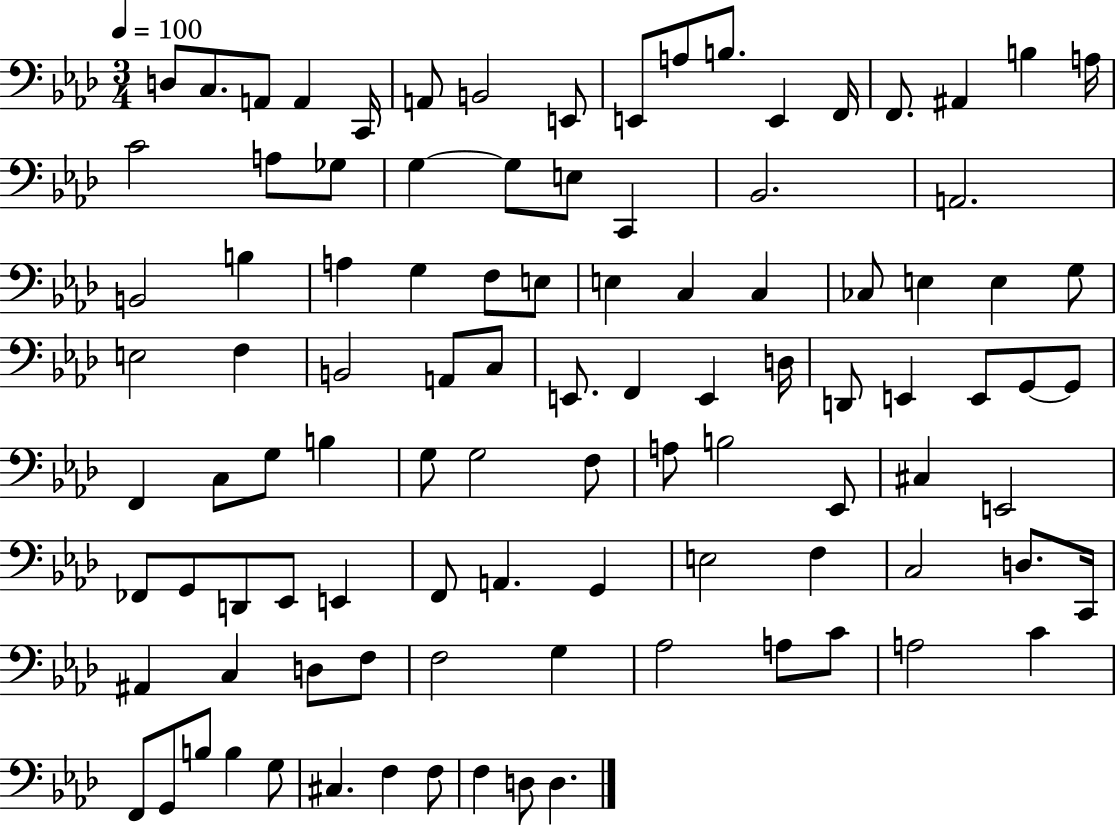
{
  \clef bass
  \numericTimeSignature
  \time 3/4
  \key aes \major
  \tempo 4 = 100
  d8 c8. a,8 a,4 c,16 | a,8 b,2 e,8 | e,8 a8 b8. e,4 f,16 | f,8. ais,4 b4 a16 | \break c'2 a8 ges8 | g4~ g8 e8 c,4 | bes,2. | a,2. | \break b,2 b4 | a4 g4 f8 e8 | e4 c4 c4 | ces8 e4 e4 g8 | \break e2 f4 | b,2 a,8 c8 | e,8. f,4 e,4 d16 | d,8 e,4 e,8 g,8~ g,8 | \break f,4 c8 g8 b4 | g8 g2 f8 | a8 b2 ees,8 | cis4 e,2 | \break fes,8 g,8 d,8 ees,8 e,4 | f,8 a,4. g,4 | e2 f4 | c2 d8. c,16 | \break ais,4 c4 d8 f8 | f2 g4 | aes2 a8 c'8 | a2 c'4 | \break f,8 g,8 b8 b4 g8 | cis4. f4 f8 | f4 d8 d4. | \bar "|."
}